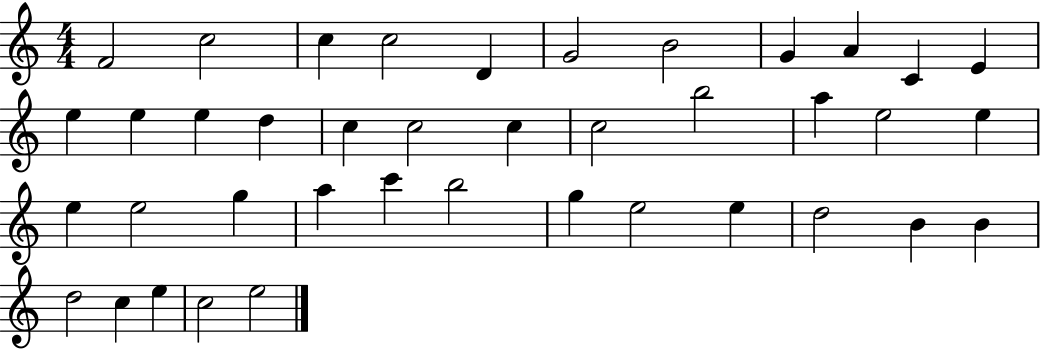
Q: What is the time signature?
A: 4/4